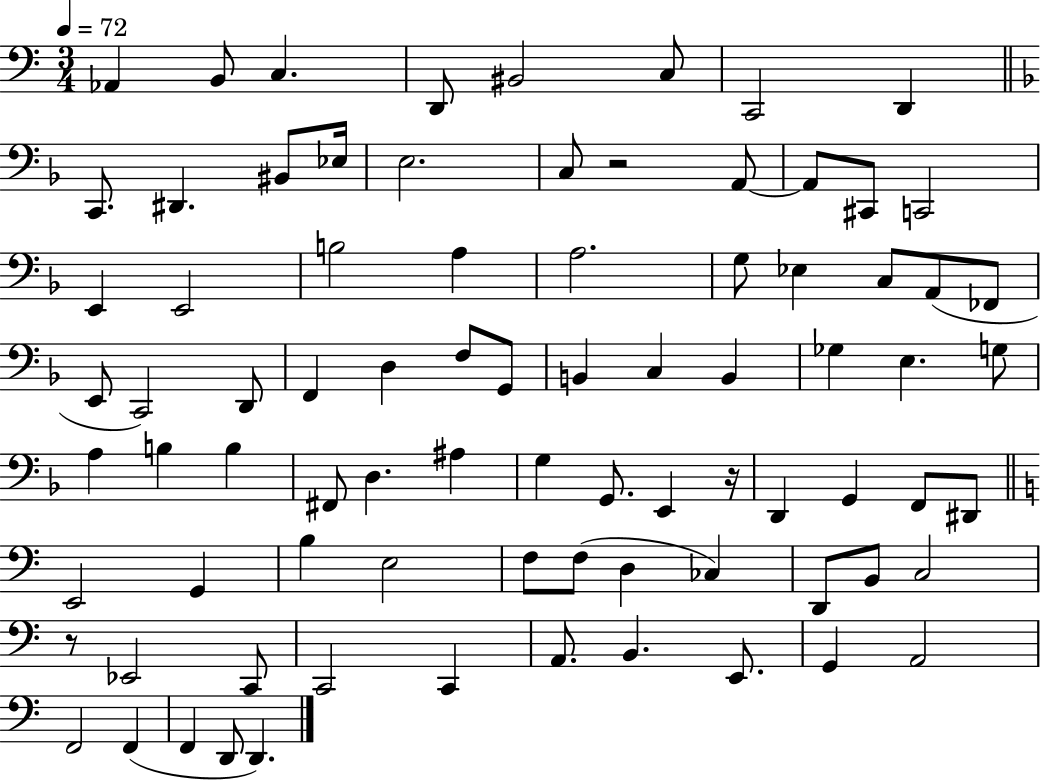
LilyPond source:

{
  \clef bass
  \numericTimeSignature
  \time 3/4
  \key c \major
  \tempo 4 = 72
  aes,4 b,8 c4. | d,8 bis,2 c8 | c,2 d,4 | \bar "||" \break \key d \minor c,8. dis,4. bis,8 ees16 | e2. | c8 r2 a,8~ | a,8 cis,8 c,2 | \break e,4 e,2 | b2 a4 | a2. | g8 ees4 c8 a,8( fes,8 | \break e,8 c,2) d,8 | f,4 d4 f8 g,8 | b,4 c4 b,4 | ges4 e4. g8 | \break a4 b4 b4 | fis,8 d4. ais4 | g4 g,8. e,4 r16 | d,4 g,4 f,8 dis,8 | \break \bar "||" \break \key a \minor e,2 g,4 | b4 e2 | f8 f8( d4 ces4) | d,8 b,8 c2 | \break r8 ees,2 c,8 | c,2 c,4 | a,8. b,4. e,8. | g,4 a,2 | \break f,2 f,4( | f,4 d,8 d,4.) | \bar "|."
}